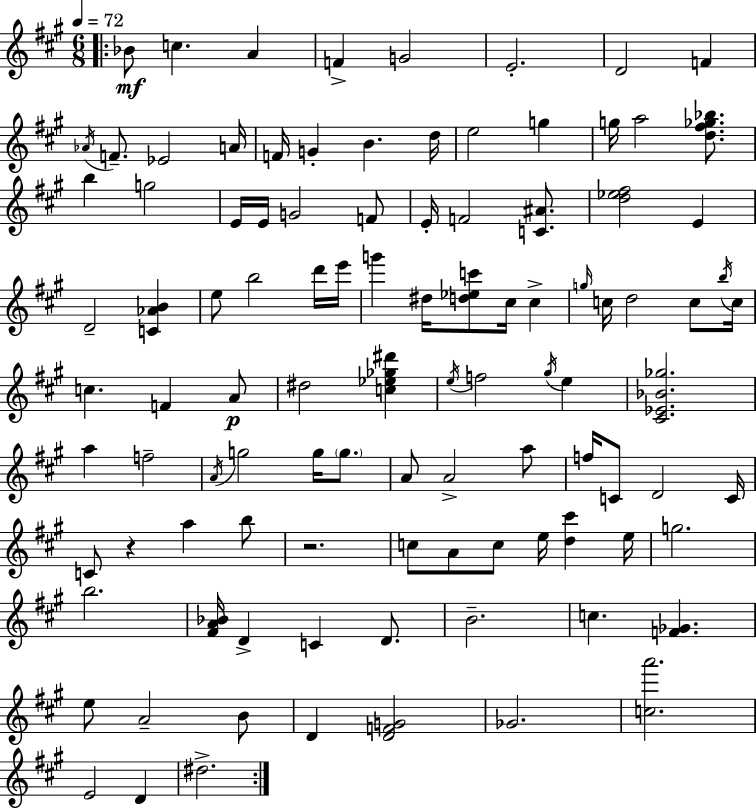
{
  \clef treble
  \numericTimeSignature
  \time 6/8
  \key a \major
  \tempo 4 = 72
  \repeat volta 2 { \bar ".|:" bes'8\mf c''4. a'4 | f'4-> g'2 | e'2.-. | d'2 f'4 | \break \acciaccatura { aes'16 } f'8.-- ees'2 a'16 | f'16 g'4-. b'4. d''16 | e''2 g''4 | g''16 a''2 <d'' fis'' ges'' bes''>8. | \break b''4 g''2 | e'16 e'16 g'2 f'8 | e'16-. f'2 <c' ais'>8. | <d'' ees'' fis''>2 e'4 | \break d'2-- <c' aes' b'>4 | e''8 b''2 d'''16 e'''16 | g'''4 dis''16 <d'' ees'' c'''>8 cis''16 cis''4-> | \grace { g''16 } c''16 d''2 c''8 \acciaccatura { b''16 } c''16 | \break c''4. f'4 a'8\p | dis''2 <c'' ees'' ges'' dis'''>4 | \acciaccatura { e''16 } f''2 \acciaccatura { gis''16 } e''4 | <cis' ees' bes' ges''>2. | \break a''4 f''2-- | \acciaccatura { a'16 } g''2 g''16 \parenthesize g''8. | a'8 a'2-> a''8 | f''16 c'8 d'2 c'16 | \break c'8 r4 a''4 b''8 | r2. | c''8 a'8 c''8 e''16 <d'' cis'''>4 e''16 | g''2. | \break b''2. | <fis' a' bes'>16 d'4-> c'4 d'8. | b'2.-- | c''4. <f' ges'>4. | \break e''8 a'2-- b'8 | d'4 <d' f' g'>2 | ges'2. | <c'' a'''>2. | \break e'2 d'4 | dis''2.-> | }
}